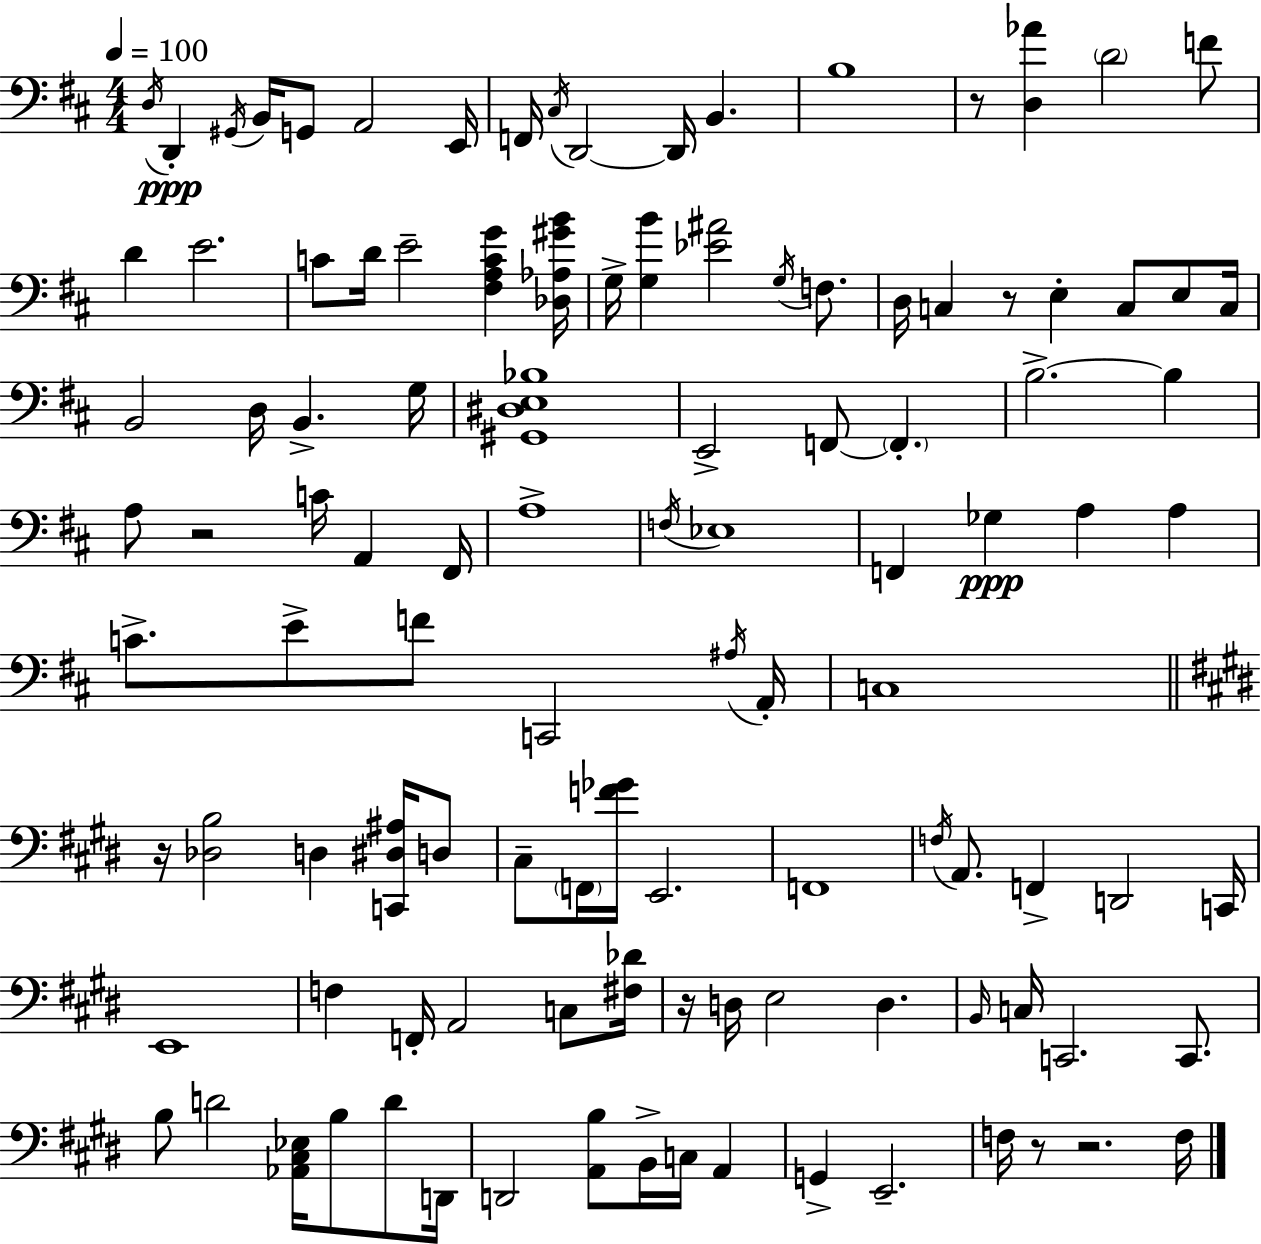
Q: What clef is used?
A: bass